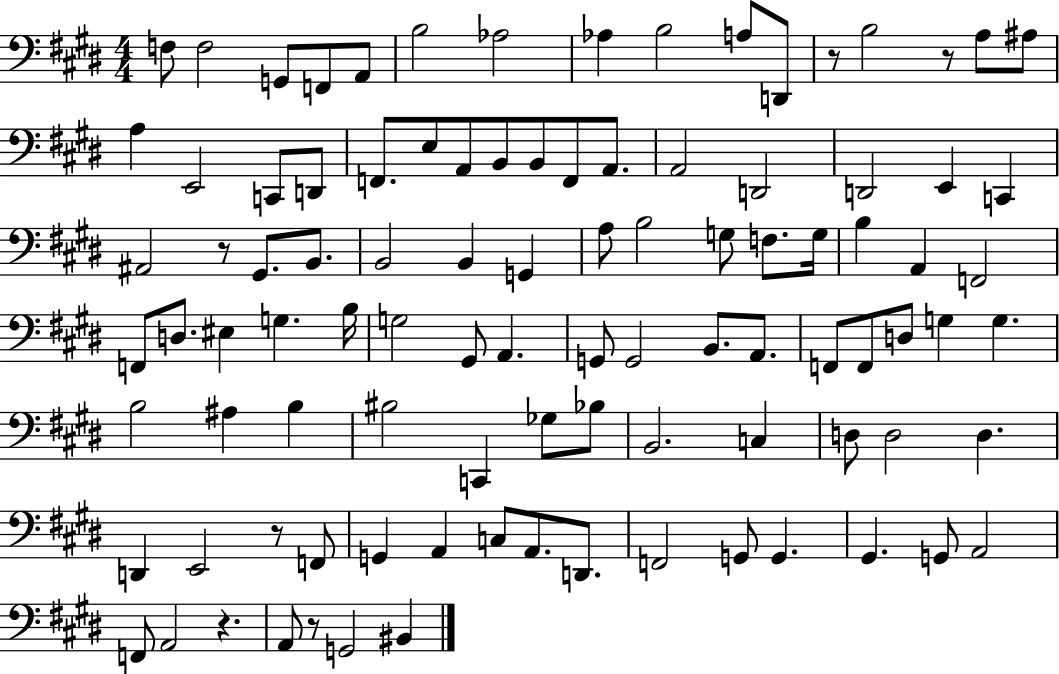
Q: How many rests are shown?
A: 6